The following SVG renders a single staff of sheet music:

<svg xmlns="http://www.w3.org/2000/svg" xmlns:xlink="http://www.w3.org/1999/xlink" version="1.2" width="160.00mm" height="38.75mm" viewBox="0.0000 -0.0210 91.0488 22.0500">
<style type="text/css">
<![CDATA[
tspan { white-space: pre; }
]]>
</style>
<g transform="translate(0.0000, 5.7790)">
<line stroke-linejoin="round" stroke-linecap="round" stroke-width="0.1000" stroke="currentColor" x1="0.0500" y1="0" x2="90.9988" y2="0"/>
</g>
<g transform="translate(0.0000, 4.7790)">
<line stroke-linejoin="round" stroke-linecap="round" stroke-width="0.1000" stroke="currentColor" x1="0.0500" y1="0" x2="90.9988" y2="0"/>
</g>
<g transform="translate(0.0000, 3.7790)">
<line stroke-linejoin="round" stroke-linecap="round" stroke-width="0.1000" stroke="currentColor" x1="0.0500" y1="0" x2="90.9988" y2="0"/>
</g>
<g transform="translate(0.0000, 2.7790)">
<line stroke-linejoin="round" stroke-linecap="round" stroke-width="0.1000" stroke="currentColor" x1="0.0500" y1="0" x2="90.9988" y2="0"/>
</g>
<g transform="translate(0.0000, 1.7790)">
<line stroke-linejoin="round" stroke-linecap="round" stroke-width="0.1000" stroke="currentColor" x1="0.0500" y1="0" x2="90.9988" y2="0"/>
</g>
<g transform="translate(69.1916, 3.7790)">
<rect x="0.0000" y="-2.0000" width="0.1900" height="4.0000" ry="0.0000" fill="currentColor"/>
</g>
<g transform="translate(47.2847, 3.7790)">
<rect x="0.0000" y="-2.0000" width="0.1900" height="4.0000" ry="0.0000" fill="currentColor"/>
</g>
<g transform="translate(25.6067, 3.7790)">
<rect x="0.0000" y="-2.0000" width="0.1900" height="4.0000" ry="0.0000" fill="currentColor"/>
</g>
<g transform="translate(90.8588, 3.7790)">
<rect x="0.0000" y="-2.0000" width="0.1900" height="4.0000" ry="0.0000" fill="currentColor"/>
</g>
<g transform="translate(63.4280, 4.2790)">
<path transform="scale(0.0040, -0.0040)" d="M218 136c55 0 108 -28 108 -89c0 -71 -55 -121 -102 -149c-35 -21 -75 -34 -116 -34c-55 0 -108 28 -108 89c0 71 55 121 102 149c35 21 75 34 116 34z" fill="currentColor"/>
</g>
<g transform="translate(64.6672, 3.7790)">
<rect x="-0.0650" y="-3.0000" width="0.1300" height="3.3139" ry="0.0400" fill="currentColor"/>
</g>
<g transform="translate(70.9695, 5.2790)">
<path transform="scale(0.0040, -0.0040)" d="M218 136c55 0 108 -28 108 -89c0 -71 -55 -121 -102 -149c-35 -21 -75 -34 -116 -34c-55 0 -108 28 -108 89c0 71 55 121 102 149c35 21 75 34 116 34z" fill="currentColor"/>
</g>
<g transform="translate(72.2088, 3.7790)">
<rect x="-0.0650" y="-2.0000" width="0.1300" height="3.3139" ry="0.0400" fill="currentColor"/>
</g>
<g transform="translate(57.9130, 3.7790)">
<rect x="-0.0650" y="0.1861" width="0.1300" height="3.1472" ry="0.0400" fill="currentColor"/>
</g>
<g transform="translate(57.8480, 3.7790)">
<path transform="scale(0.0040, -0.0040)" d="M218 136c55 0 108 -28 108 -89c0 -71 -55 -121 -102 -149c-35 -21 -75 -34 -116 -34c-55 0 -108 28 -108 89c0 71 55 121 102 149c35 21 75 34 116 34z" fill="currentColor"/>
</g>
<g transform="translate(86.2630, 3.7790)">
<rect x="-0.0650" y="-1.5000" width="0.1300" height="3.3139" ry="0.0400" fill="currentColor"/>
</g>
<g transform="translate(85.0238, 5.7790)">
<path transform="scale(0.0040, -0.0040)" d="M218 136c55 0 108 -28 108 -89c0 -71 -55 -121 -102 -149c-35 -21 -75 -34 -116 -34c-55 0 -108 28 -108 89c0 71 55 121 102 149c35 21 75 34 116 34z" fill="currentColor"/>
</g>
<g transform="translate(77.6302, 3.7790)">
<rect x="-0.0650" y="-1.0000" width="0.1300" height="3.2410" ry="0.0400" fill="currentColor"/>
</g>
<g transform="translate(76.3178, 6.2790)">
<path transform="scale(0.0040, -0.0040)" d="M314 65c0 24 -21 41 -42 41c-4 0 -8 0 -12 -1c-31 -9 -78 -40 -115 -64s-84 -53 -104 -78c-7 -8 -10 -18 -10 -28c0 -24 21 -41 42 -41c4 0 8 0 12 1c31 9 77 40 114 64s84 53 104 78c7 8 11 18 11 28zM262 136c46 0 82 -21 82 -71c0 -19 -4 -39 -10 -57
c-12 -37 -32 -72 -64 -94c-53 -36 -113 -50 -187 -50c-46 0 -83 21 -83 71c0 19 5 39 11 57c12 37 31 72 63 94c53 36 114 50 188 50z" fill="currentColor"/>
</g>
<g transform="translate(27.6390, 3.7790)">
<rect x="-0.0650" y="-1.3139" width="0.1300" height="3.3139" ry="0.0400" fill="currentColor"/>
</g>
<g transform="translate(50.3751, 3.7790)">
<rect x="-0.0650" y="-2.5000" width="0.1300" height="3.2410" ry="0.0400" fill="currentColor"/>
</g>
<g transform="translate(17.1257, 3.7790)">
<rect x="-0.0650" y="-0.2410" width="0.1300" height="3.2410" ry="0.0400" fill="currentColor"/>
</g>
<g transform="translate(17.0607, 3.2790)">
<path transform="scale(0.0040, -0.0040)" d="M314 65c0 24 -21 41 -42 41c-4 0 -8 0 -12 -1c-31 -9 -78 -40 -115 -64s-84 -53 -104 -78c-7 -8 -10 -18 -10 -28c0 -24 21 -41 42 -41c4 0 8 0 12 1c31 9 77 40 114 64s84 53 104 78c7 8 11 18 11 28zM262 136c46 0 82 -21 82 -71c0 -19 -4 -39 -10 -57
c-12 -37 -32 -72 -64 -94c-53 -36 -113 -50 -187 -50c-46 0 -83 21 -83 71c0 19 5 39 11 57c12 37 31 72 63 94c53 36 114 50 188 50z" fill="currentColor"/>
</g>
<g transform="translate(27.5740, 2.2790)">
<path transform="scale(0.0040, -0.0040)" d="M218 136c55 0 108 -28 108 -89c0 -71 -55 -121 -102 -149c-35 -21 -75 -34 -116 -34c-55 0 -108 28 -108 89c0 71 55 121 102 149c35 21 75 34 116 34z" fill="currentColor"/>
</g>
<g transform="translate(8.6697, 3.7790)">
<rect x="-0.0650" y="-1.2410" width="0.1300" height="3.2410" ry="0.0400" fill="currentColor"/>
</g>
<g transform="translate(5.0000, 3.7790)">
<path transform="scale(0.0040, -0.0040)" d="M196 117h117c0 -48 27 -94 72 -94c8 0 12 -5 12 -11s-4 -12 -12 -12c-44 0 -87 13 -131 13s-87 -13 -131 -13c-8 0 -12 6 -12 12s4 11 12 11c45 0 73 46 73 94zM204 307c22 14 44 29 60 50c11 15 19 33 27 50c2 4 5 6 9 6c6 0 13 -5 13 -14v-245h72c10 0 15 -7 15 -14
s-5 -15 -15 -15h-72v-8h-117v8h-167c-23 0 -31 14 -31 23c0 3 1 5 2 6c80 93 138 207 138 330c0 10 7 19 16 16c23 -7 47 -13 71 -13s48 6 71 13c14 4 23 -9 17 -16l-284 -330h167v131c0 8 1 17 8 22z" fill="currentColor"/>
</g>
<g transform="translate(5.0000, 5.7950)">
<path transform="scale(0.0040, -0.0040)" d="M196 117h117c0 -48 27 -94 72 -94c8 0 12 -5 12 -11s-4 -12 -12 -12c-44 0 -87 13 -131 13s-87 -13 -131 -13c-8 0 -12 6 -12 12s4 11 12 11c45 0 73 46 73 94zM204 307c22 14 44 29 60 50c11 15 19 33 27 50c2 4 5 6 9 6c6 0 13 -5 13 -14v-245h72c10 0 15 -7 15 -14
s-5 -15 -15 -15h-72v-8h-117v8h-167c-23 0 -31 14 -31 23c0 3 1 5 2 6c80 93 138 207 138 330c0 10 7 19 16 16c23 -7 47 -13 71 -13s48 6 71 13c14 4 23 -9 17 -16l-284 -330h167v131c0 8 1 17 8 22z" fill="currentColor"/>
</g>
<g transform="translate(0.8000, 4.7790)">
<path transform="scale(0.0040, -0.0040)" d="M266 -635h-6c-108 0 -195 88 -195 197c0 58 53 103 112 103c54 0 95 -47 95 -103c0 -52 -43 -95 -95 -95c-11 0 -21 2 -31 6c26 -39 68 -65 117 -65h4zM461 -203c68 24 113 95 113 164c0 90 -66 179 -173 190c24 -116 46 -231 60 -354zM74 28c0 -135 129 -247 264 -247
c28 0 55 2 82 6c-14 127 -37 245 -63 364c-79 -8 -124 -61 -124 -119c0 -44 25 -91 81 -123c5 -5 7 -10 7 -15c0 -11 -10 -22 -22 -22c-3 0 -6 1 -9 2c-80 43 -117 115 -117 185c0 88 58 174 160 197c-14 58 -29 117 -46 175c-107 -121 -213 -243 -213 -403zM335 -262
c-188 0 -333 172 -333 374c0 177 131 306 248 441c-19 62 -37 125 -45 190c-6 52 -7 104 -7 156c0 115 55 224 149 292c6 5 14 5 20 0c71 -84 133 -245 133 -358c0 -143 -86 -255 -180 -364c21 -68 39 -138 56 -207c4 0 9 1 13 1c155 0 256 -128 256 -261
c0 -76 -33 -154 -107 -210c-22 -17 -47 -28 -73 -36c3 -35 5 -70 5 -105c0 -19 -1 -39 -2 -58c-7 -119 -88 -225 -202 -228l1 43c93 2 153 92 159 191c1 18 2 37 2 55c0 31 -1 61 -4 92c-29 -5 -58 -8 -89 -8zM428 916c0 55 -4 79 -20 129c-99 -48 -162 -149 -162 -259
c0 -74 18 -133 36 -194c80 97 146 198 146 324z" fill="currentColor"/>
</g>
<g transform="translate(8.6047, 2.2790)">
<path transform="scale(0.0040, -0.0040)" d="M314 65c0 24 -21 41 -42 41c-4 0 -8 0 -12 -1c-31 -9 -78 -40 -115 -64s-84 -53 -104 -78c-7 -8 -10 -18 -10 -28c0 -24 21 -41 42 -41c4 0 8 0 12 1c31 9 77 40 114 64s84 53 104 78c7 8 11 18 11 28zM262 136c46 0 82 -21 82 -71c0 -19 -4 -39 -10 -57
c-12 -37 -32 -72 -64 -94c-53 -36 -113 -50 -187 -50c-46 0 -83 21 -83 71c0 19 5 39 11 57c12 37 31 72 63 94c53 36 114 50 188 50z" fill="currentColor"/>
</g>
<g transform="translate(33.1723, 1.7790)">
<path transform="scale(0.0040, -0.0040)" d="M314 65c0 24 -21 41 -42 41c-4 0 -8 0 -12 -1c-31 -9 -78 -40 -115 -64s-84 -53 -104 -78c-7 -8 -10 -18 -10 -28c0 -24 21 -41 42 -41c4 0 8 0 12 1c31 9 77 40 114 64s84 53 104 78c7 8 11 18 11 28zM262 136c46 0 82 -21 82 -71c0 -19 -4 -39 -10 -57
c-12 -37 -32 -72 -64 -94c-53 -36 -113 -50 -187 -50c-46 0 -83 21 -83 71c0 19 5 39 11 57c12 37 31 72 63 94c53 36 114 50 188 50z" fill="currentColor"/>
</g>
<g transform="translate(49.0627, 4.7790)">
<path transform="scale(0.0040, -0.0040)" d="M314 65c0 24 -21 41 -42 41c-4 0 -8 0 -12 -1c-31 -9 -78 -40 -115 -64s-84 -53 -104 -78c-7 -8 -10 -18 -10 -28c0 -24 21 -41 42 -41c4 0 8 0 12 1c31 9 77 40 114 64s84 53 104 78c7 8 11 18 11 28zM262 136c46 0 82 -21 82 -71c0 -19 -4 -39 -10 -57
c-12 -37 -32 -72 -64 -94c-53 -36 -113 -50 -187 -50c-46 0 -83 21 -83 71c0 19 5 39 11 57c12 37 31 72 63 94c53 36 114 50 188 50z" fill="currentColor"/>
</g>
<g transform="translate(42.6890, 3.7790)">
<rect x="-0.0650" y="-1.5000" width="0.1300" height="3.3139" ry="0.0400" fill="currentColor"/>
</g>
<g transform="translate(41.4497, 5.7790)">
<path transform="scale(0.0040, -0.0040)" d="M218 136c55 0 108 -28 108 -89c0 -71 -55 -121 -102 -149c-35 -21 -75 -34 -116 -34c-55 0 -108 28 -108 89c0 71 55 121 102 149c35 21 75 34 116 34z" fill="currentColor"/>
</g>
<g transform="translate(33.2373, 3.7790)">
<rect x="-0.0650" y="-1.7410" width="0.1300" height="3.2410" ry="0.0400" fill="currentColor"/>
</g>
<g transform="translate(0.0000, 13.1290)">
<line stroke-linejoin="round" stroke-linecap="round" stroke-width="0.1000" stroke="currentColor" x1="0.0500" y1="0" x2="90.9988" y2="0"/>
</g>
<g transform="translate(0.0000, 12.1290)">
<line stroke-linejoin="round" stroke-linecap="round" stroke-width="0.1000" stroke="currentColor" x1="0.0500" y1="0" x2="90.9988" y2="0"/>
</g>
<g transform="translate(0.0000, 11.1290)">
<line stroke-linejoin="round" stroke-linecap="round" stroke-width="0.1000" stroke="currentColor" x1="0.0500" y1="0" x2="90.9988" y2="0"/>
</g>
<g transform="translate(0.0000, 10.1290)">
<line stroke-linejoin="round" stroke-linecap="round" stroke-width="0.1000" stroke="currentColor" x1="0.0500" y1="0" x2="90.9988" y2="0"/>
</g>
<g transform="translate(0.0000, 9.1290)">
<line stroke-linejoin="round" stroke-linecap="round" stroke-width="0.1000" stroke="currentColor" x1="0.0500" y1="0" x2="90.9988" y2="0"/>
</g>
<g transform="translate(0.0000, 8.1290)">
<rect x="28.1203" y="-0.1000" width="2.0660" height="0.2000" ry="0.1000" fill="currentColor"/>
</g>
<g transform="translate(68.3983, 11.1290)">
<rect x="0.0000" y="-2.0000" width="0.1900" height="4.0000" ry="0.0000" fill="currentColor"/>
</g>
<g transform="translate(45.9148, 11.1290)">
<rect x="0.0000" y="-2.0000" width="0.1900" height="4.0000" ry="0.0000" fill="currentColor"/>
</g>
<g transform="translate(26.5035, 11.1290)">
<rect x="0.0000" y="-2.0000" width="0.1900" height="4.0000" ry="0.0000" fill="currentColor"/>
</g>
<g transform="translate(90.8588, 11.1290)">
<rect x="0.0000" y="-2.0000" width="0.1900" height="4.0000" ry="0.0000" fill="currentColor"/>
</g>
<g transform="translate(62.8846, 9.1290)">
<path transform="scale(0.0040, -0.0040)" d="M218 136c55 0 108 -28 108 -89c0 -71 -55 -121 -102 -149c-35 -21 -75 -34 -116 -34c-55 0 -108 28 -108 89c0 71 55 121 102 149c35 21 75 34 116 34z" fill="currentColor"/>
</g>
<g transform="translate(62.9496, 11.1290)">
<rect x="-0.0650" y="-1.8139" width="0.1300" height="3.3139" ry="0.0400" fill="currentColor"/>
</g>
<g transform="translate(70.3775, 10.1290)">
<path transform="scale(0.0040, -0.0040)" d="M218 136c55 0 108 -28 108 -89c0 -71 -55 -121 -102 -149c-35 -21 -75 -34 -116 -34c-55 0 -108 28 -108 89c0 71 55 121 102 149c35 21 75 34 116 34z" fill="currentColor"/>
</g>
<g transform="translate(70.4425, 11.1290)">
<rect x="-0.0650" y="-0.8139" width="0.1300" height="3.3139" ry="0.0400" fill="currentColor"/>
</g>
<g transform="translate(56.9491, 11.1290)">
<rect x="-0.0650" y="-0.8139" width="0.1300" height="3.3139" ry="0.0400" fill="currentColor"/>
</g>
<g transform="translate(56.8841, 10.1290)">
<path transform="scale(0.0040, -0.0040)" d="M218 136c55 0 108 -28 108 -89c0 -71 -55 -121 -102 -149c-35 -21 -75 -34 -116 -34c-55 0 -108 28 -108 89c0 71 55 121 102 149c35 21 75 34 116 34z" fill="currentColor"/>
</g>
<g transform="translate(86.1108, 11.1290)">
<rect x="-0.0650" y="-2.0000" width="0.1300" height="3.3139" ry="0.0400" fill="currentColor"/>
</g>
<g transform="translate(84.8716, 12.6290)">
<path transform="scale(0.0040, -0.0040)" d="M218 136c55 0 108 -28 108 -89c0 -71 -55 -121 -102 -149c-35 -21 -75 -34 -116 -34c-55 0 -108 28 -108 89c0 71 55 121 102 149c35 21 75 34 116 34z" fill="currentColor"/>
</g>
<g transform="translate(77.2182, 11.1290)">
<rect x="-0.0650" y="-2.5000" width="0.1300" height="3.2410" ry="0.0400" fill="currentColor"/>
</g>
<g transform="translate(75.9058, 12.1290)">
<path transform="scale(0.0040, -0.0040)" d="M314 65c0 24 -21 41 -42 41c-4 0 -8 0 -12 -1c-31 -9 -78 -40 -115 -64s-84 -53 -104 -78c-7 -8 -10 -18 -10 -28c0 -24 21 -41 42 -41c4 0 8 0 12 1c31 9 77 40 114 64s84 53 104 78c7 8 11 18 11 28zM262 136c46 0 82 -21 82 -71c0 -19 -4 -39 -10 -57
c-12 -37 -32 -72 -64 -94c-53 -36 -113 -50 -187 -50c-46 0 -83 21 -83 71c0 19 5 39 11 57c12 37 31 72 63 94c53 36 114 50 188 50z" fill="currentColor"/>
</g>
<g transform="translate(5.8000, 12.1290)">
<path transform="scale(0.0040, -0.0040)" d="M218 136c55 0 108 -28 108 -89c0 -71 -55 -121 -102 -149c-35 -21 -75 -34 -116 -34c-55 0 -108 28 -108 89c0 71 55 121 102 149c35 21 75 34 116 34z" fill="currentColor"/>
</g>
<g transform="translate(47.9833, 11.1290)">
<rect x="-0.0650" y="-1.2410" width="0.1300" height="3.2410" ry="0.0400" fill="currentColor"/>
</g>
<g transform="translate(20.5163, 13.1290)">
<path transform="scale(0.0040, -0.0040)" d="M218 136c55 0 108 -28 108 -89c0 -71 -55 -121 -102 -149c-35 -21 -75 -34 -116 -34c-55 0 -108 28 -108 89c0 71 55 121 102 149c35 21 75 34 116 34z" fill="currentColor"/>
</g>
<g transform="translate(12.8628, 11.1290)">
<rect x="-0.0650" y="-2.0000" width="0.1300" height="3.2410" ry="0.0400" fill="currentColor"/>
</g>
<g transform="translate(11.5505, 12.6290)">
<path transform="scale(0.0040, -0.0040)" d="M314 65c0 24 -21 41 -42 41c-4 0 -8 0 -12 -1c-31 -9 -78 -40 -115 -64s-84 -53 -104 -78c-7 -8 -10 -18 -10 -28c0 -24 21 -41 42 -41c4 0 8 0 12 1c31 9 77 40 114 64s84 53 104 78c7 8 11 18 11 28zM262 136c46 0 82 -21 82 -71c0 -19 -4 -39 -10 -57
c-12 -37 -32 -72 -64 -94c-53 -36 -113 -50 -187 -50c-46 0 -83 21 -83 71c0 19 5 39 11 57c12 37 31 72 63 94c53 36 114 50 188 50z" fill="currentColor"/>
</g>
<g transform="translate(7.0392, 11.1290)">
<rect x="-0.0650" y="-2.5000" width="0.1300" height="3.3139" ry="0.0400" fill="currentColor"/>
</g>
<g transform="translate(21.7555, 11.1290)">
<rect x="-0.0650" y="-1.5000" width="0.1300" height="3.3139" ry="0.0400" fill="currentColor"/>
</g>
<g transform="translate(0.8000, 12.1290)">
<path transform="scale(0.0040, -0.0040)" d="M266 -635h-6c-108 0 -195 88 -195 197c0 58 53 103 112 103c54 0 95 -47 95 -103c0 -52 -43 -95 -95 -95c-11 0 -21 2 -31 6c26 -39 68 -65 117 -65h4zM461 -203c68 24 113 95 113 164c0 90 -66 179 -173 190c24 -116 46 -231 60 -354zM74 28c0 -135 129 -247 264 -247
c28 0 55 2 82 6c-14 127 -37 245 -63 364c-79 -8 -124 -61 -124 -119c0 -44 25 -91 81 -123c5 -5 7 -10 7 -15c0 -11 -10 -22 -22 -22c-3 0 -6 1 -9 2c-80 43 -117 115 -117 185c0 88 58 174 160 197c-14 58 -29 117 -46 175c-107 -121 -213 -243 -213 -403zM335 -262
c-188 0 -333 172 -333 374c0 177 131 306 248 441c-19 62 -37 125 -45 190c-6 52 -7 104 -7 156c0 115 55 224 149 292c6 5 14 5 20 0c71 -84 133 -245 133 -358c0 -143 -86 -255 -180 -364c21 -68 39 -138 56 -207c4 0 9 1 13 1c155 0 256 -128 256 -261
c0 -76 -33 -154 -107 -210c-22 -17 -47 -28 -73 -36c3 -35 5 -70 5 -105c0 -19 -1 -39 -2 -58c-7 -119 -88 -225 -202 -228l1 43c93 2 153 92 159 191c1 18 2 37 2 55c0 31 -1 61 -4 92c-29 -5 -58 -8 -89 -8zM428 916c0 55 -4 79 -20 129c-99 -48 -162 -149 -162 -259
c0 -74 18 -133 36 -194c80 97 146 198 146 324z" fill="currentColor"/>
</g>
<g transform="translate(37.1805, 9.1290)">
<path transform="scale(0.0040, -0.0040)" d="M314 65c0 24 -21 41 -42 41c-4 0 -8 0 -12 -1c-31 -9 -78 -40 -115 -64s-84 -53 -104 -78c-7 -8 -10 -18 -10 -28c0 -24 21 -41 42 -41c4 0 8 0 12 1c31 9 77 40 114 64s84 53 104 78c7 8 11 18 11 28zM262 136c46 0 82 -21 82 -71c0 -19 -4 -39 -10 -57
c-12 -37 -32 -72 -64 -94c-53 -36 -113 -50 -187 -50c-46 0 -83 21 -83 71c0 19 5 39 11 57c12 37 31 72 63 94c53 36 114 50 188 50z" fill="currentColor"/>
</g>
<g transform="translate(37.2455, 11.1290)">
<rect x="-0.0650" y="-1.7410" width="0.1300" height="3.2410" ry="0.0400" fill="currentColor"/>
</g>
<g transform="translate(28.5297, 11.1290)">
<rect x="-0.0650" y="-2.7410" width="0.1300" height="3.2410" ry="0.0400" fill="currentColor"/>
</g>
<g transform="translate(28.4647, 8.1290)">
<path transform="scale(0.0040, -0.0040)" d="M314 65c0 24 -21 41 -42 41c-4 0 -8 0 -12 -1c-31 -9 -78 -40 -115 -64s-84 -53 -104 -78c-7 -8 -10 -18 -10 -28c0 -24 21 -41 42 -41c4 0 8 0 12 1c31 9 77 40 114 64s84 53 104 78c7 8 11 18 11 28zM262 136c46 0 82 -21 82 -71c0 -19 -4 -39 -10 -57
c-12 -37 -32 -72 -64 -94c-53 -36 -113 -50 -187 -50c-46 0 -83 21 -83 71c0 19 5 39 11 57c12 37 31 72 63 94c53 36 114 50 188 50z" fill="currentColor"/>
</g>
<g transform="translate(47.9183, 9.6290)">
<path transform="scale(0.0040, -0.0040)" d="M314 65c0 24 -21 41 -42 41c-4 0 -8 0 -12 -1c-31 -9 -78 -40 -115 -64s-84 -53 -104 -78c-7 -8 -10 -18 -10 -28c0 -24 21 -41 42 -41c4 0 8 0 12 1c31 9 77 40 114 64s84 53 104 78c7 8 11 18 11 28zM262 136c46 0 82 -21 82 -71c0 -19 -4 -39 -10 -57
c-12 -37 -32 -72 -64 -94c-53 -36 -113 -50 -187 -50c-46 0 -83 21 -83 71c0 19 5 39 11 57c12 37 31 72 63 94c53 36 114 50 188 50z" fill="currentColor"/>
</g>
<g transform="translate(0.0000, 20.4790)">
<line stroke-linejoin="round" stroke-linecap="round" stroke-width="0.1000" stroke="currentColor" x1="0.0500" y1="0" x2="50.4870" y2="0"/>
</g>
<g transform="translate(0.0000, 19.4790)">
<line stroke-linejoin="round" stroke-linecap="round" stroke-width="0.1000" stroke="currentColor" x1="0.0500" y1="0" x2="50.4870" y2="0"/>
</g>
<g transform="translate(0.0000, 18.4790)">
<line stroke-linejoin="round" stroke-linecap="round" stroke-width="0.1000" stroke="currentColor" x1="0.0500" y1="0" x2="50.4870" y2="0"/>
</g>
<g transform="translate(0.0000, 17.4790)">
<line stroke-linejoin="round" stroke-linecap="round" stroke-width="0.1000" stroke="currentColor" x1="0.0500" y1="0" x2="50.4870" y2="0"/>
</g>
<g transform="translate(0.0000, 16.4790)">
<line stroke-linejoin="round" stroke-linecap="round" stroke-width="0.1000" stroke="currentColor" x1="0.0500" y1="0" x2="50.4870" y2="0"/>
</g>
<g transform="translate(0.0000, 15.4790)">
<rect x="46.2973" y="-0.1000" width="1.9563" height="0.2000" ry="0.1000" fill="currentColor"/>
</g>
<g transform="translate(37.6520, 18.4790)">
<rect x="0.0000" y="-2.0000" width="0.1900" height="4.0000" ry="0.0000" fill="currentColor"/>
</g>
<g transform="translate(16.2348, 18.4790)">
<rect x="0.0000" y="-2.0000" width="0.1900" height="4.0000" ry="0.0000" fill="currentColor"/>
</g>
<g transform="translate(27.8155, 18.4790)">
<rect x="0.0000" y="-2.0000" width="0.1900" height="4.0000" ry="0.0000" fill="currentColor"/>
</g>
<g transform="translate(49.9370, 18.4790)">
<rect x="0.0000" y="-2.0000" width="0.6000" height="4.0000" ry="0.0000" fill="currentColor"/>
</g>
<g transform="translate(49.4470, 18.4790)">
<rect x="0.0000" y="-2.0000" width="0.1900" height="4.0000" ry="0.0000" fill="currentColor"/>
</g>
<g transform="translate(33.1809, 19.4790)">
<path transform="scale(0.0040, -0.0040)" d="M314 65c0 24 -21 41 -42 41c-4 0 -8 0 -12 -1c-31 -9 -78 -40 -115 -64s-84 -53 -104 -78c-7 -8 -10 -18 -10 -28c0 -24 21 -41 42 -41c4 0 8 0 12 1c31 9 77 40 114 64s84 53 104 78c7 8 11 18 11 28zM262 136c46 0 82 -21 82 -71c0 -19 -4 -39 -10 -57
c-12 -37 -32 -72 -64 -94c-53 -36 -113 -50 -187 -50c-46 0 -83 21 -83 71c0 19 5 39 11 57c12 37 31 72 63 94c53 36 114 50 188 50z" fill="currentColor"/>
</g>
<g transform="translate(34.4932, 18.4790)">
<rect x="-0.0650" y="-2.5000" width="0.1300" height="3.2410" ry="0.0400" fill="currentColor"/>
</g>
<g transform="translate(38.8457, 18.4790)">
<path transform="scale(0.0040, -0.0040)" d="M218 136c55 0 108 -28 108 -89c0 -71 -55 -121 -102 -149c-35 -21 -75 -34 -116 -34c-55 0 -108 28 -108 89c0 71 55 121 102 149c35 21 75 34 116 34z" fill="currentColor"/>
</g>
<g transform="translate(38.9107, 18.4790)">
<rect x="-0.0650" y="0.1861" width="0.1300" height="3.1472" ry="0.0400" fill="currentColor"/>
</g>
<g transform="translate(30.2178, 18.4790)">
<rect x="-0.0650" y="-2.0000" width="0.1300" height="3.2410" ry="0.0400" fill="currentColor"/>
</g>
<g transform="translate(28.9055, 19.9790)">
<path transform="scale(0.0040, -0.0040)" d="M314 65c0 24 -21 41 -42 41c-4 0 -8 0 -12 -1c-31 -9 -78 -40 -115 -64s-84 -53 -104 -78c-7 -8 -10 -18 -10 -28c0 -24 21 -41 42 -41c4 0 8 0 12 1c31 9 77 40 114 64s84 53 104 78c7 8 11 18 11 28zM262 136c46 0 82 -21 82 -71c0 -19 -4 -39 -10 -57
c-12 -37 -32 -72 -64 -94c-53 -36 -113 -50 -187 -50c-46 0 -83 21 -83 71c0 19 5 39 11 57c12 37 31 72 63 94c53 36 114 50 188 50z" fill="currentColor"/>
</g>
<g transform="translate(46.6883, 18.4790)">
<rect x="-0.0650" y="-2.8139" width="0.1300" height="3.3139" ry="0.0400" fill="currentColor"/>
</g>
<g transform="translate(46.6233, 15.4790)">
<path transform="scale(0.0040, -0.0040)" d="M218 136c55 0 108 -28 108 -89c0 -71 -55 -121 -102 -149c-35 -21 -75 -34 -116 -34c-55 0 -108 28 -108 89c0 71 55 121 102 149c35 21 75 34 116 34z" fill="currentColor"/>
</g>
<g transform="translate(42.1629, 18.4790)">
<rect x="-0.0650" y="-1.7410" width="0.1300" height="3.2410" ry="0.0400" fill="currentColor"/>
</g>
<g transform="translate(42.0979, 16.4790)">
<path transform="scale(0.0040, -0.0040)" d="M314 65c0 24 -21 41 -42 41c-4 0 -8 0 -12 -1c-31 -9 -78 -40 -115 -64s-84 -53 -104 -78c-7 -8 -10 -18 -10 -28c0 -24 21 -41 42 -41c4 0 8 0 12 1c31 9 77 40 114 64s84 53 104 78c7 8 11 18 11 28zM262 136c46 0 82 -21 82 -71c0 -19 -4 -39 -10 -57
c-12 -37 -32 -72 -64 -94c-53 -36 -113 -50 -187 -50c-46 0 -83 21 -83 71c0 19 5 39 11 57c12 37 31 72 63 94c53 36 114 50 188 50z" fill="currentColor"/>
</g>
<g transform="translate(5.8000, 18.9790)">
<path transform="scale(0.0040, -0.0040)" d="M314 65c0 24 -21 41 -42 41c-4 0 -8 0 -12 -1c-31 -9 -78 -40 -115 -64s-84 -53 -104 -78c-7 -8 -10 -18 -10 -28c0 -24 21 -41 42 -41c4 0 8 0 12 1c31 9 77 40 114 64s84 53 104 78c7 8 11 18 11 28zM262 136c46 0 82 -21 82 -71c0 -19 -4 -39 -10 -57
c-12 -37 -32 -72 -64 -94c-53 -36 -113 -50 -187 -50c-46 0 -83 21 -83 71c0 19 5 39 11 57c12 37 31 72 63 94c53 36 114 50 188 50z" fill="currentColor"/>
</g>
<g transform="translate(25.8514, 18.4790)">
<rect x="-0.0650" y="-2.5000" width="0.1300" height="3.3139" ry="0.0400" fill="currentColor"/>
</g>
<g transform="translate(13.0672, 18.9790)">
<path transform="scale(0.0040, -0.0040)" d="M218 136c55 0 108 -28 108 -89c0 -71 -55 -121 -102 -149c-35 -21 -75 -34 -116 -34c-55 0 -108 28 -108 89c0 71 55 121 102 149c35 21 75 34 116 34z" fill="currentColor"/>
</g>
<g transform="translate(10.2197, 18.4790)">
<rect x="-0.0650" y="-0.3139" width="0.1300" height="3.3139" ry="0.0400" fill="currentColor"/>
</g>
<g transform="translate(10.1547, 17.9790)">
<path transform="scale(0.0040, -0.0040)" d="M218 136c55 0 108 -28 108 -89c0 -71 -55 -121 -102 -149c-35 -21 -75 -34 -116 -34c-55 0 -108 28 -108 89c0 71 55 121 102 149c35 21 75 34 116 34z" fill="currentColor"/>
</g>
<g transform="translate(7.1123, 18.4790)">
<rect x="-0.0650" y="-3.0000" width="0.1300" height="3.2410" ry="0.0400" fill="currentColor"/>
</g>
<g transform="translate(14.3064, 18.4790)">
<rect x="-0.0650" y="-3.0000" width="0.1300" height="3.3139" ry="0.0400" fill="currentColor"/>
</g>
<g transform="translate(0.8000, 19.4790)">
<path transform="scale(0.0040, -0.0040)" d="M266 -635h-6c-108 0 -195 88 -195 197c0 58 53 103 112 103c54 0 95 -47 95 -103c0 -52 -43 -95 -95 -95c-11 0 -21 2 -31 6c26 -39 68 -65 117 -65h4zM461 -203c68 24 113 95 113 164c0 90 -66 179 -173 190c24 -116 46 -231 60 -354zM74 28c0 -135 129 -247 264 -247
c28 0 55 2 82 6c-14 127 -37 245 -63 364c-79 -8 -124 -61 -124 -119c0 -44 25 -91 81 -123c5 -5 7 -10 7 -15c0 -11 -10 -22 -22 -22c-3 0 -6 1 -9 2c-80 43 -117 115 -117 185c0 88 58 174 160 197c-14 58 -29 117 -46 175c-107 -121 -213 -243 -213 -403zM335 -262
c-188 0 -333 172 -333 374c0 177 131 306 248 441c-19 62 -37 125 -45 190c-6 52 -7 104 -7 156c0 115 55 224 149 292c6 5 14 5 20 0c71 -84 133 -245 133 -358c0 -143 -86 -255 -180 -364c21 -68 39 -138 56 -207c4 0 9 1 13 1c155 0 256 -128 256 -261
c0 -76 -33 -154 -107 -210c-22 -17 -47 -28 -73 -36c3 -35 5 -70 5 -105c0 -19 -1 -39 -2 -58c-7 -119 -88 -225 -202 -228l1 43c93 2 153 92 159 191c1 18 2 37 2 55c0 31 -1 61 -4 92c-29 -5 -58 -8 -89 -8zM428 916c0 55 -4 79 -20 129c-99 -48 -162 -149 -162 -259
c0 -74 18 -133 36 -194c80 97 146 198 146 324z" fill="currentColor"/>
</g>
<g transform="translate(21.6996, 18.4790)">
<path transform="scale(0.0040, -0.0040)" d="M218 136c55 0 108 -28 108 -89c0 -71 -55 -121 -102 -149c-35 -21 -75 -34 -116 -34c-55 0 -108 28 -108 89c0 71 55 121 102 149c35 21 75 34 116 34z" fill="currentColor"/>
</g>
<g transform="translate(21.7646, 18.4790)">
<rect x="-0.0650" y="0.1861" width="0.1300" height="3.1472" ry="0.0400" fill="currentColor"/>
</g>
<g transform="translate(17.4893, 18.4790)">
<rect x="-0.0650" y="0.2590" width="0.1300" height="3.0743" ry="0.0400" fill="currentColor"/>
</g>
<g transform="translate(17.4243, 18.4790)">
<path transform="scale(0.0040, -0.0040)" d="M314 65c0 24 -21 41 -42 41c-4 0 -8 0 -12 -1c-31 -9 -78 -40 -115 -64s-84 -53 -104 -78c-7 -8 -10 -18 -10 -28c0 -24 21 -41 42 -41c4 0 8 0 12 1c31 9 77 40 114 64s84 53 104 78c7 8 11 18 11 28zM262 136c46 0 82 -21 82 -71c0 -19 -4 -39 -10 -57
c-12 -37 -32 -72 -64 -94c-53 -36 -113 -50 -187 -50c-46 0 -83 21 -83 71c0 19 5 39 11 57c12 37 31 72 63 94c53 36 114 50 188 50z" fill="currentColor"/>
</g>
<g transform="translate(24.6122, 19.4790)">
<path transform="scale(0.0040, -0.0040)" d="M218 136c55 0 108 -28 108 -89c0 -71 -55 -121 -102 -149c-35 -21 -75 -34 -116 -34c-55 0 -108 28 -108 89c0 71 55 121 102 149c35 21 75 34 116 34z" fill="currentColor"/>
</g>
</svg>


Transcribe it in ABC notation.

X:1
T:
M:4/4
L:1/8
K:C
e4 c4 | e2 f4 E2 | G4 B2 A2 | F2 D4 E2 |
G2 F4 E2 | a4 f4 | e4 d2 f2 | d2 G4 F2 |
A4 c2 A2 | B4 B2 G2 | F4 G4 | B2 f4 a2 |]